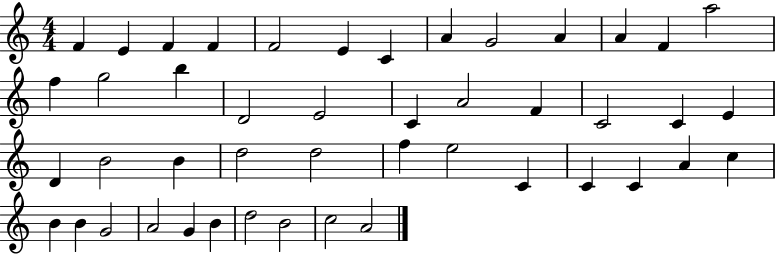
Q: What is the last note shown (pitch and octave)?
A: A4